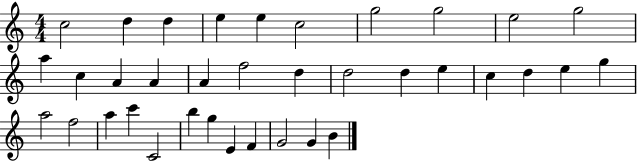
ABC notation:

X:1
T:
M:4/4
L:1/8
K:C
c4 d2 d2 | e2 e2 c4 | g4 g4 | e4 g4 |
a2 c2 A2 A2 | A2 f4 d2 | d4 d2 e2 | c2 d2 e2 g2 |
a4 f4 | a2 c'2 C4 | b2 g2 E2 F2 | G4 G2 B2 |]